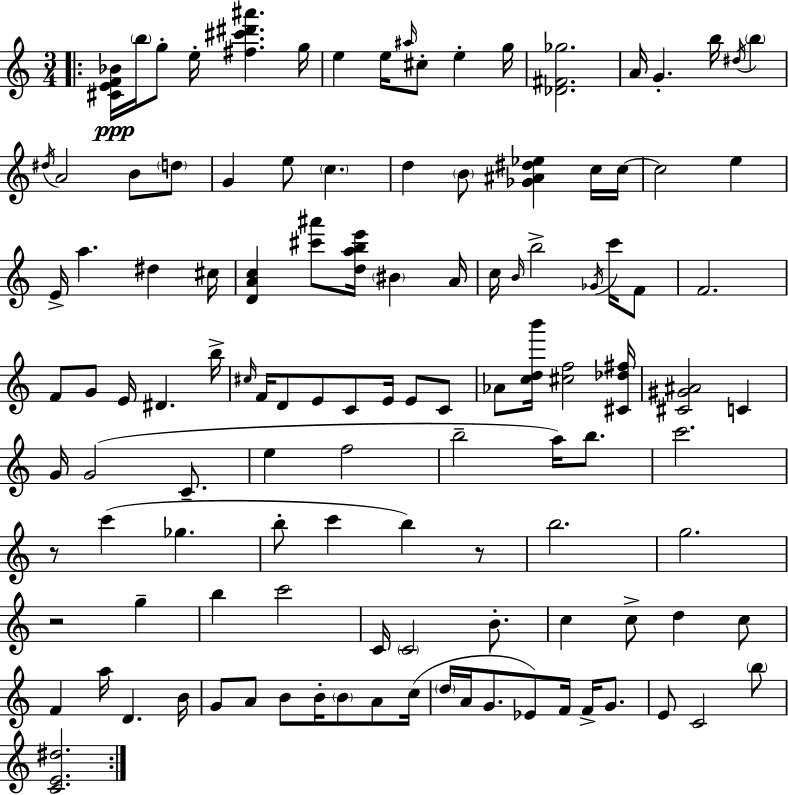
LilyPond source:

{
  \clef treble
  \numericTimeSignature
  \time 3/4
  \key c \major
  \repeat volta 2 { \bar ".|:" <cis' e' f' bes'>16\ppp \parenthesize b''16 g''8-. e''16-. <fis'' cis''' dis''' ais'''>4. g''16 | e''4 e''16 \grace { ais''16 } cis''8-. e''4-. g''16 | <des' fis' ges''>2. | a'16 g'4.-. b''16 \acciaccatura { dis''16 } \parenthesize b''4 | \break \acciaccatura { dis''16 } a'2 b'8 \parenthesize d''8 | g'4 e''8 \parenthesize c''4. | d''4 \parenthesize b'8 <ges' ais' dis'' ees''>4 c''16 c''16~ | c''2 e''4 | \break e'16-> a''4. dis''4 cis''16 | <d' a' c''>4 <cis''' ais'''>8 <d'' a'' b'' e'''>16 \parenthesize bis'4 a'16 | c''16 \grace { b'16 } b''2-> \acciaccatura { ges'16 } c'''16 f'8 | f'2. | \break f'8 g'8 e'16 dis'4. b''16-> | \grace { cis''16 } f'16 d'8 e'8 c'8 e'16 e'8 c'8 | aes'8 <c'' d'' b'''>16 <cis'' f''>2 <cis' des'' fis''>16 | <cis' gis' ais'>2 c'4 | \break g'16 g'2( c'8.-- | e''4 f''2 | b''2-- a''16) b''8. | c'''2. | \break r8 c'''4( ges''4. | b''8-. c'''4 b''4) r8 | b''2. | g''2. | \break r2 g''4-- | b''4 c'''2 | c'16 \parenthesize c'2 b'8.-. | c''4 c''8-> d''4 c''8 | \break f'4 a''16 d'4. b'16 | g'8 a'8 b'8 b'16-. \parenthesize b'8 a'8 c''16( | \parenthesize d''16 a'16 g'8. ees'8) f'16 f'16-> g'8. | e'8 c'2 \parenthesize b''8 | \break <c' e' dis''>2. | }
}